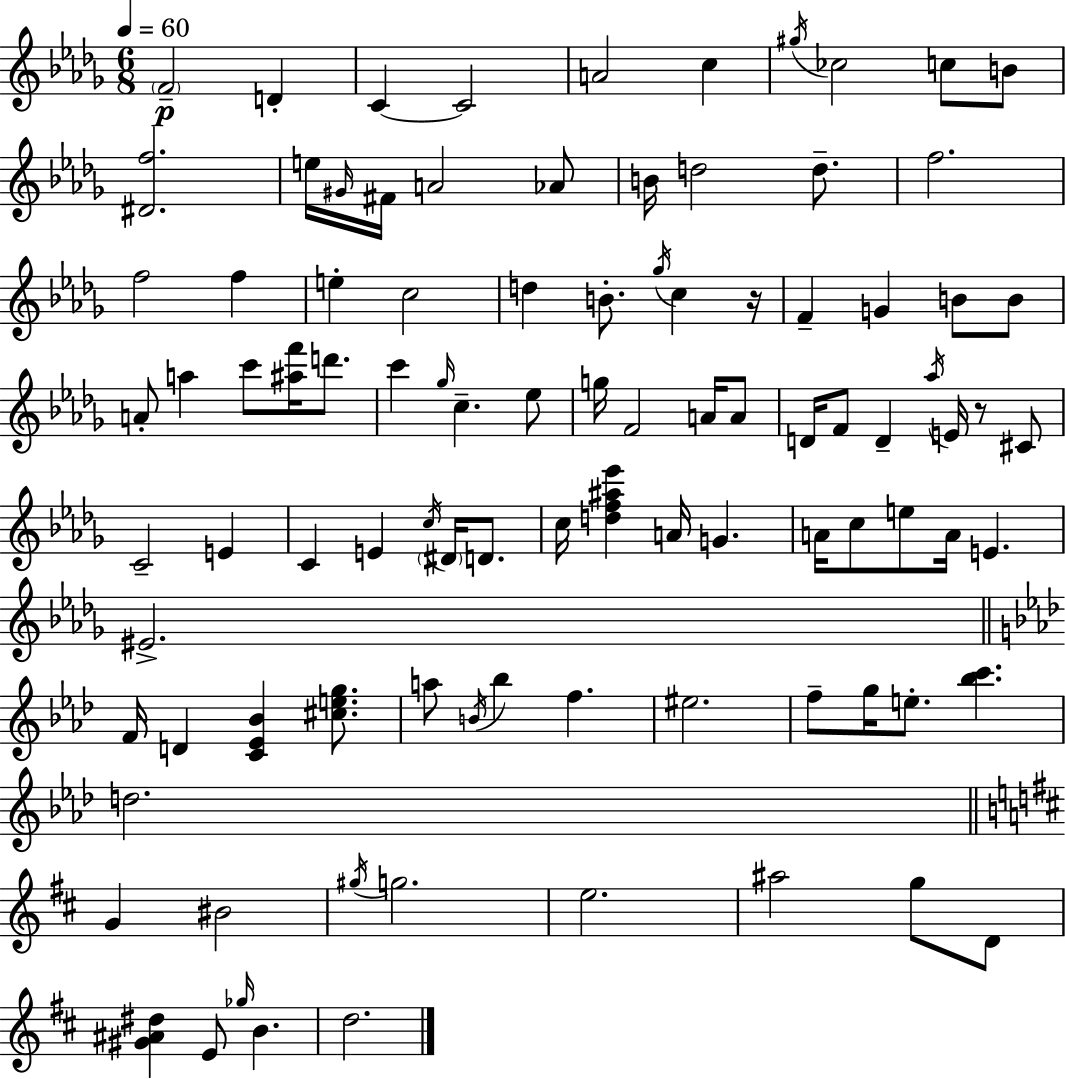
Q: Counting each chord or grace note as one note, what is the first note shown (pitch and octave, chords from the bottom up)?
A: F4